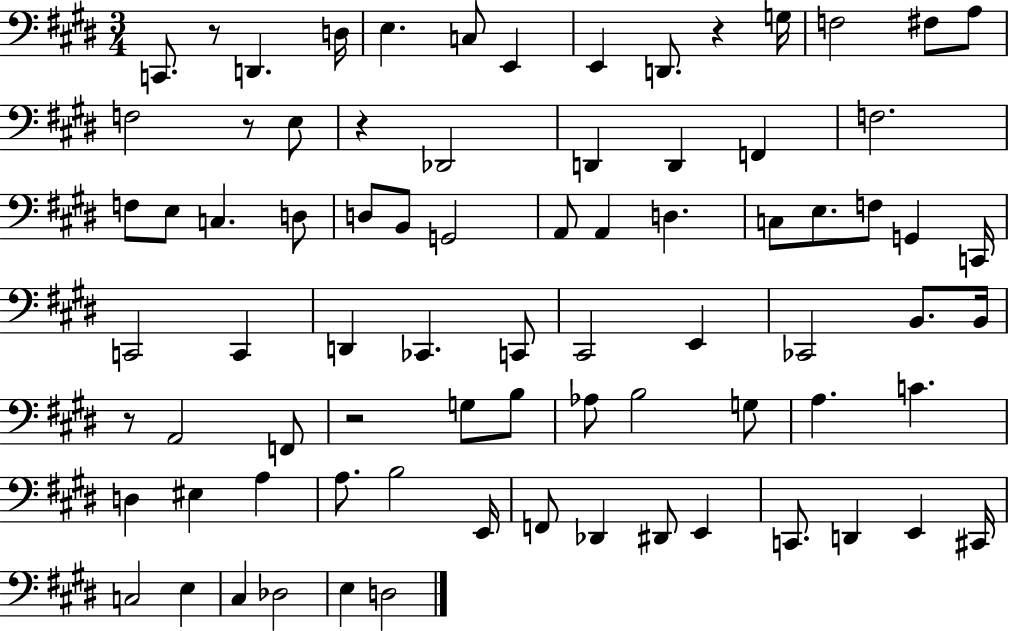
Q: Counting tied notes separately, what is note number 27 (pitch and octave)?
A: A2